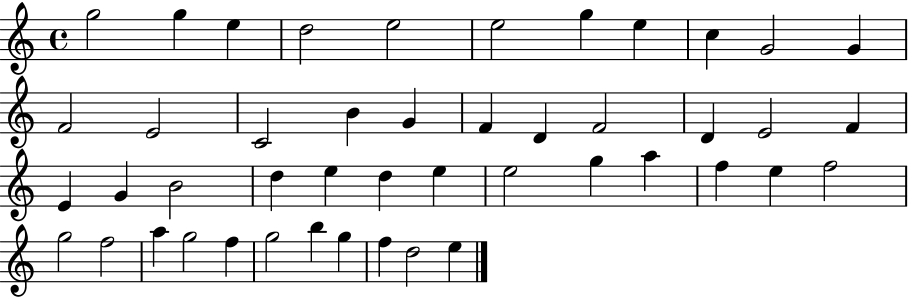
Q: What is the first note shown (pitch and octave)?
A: G5